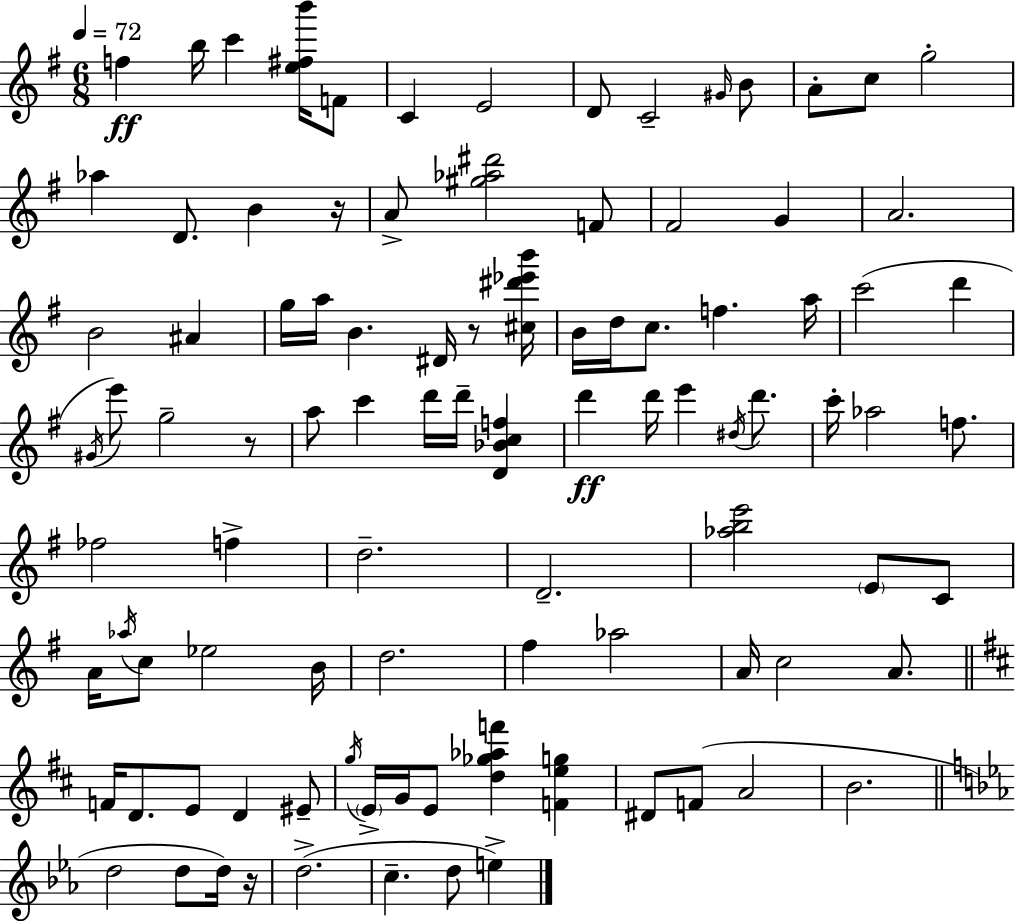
F5/q B5/s C6/q [E5,F#5,B6]/s F4/e C4/q E4/h D4/e C4/h {G#4/s} B4/e A4/e C5/e G5/h Ab5/q D4/e. B4/q R/s A4/e [G#5,Ab5,D#6]/h F4/e F#4/h G4/q A4/h. B4/h A#4/q G5/s A5/s B4/q. D#4/s R/e [C#5,D#6,Eb6,B6]/s B4/s D5/s C5/e. F5/q. A5/s C6/h D6/q {G#4/s} E6/e G5/h R/e A5/e C6/q D6/s D6/s [D4,Bb4,C5,F5]/q D6/q D6/s E6/q {D#5/s} D6/e. C6/s Ab5/h F5/e. Fb5/h F5/q D5/h. D4/h. [Ab5,B5,E6]/h E4/e C4/e A4/s {Ab5/s} C5/e Eb5/h B4/s D5/h. F#5/q Ab5/h A4/s C5/h A4/e. F4/s D4/e. E4/e D4/q E#4/e {G5/s} E4/s G4/s E4/e [D5,Gb5,Ab5,F6]/q [F4,E5,G5]/q D#4/e F4/e A4/h B4/h. D5/h D5/e D5/s R/s D5/h. C5/q. D5/e E5/q